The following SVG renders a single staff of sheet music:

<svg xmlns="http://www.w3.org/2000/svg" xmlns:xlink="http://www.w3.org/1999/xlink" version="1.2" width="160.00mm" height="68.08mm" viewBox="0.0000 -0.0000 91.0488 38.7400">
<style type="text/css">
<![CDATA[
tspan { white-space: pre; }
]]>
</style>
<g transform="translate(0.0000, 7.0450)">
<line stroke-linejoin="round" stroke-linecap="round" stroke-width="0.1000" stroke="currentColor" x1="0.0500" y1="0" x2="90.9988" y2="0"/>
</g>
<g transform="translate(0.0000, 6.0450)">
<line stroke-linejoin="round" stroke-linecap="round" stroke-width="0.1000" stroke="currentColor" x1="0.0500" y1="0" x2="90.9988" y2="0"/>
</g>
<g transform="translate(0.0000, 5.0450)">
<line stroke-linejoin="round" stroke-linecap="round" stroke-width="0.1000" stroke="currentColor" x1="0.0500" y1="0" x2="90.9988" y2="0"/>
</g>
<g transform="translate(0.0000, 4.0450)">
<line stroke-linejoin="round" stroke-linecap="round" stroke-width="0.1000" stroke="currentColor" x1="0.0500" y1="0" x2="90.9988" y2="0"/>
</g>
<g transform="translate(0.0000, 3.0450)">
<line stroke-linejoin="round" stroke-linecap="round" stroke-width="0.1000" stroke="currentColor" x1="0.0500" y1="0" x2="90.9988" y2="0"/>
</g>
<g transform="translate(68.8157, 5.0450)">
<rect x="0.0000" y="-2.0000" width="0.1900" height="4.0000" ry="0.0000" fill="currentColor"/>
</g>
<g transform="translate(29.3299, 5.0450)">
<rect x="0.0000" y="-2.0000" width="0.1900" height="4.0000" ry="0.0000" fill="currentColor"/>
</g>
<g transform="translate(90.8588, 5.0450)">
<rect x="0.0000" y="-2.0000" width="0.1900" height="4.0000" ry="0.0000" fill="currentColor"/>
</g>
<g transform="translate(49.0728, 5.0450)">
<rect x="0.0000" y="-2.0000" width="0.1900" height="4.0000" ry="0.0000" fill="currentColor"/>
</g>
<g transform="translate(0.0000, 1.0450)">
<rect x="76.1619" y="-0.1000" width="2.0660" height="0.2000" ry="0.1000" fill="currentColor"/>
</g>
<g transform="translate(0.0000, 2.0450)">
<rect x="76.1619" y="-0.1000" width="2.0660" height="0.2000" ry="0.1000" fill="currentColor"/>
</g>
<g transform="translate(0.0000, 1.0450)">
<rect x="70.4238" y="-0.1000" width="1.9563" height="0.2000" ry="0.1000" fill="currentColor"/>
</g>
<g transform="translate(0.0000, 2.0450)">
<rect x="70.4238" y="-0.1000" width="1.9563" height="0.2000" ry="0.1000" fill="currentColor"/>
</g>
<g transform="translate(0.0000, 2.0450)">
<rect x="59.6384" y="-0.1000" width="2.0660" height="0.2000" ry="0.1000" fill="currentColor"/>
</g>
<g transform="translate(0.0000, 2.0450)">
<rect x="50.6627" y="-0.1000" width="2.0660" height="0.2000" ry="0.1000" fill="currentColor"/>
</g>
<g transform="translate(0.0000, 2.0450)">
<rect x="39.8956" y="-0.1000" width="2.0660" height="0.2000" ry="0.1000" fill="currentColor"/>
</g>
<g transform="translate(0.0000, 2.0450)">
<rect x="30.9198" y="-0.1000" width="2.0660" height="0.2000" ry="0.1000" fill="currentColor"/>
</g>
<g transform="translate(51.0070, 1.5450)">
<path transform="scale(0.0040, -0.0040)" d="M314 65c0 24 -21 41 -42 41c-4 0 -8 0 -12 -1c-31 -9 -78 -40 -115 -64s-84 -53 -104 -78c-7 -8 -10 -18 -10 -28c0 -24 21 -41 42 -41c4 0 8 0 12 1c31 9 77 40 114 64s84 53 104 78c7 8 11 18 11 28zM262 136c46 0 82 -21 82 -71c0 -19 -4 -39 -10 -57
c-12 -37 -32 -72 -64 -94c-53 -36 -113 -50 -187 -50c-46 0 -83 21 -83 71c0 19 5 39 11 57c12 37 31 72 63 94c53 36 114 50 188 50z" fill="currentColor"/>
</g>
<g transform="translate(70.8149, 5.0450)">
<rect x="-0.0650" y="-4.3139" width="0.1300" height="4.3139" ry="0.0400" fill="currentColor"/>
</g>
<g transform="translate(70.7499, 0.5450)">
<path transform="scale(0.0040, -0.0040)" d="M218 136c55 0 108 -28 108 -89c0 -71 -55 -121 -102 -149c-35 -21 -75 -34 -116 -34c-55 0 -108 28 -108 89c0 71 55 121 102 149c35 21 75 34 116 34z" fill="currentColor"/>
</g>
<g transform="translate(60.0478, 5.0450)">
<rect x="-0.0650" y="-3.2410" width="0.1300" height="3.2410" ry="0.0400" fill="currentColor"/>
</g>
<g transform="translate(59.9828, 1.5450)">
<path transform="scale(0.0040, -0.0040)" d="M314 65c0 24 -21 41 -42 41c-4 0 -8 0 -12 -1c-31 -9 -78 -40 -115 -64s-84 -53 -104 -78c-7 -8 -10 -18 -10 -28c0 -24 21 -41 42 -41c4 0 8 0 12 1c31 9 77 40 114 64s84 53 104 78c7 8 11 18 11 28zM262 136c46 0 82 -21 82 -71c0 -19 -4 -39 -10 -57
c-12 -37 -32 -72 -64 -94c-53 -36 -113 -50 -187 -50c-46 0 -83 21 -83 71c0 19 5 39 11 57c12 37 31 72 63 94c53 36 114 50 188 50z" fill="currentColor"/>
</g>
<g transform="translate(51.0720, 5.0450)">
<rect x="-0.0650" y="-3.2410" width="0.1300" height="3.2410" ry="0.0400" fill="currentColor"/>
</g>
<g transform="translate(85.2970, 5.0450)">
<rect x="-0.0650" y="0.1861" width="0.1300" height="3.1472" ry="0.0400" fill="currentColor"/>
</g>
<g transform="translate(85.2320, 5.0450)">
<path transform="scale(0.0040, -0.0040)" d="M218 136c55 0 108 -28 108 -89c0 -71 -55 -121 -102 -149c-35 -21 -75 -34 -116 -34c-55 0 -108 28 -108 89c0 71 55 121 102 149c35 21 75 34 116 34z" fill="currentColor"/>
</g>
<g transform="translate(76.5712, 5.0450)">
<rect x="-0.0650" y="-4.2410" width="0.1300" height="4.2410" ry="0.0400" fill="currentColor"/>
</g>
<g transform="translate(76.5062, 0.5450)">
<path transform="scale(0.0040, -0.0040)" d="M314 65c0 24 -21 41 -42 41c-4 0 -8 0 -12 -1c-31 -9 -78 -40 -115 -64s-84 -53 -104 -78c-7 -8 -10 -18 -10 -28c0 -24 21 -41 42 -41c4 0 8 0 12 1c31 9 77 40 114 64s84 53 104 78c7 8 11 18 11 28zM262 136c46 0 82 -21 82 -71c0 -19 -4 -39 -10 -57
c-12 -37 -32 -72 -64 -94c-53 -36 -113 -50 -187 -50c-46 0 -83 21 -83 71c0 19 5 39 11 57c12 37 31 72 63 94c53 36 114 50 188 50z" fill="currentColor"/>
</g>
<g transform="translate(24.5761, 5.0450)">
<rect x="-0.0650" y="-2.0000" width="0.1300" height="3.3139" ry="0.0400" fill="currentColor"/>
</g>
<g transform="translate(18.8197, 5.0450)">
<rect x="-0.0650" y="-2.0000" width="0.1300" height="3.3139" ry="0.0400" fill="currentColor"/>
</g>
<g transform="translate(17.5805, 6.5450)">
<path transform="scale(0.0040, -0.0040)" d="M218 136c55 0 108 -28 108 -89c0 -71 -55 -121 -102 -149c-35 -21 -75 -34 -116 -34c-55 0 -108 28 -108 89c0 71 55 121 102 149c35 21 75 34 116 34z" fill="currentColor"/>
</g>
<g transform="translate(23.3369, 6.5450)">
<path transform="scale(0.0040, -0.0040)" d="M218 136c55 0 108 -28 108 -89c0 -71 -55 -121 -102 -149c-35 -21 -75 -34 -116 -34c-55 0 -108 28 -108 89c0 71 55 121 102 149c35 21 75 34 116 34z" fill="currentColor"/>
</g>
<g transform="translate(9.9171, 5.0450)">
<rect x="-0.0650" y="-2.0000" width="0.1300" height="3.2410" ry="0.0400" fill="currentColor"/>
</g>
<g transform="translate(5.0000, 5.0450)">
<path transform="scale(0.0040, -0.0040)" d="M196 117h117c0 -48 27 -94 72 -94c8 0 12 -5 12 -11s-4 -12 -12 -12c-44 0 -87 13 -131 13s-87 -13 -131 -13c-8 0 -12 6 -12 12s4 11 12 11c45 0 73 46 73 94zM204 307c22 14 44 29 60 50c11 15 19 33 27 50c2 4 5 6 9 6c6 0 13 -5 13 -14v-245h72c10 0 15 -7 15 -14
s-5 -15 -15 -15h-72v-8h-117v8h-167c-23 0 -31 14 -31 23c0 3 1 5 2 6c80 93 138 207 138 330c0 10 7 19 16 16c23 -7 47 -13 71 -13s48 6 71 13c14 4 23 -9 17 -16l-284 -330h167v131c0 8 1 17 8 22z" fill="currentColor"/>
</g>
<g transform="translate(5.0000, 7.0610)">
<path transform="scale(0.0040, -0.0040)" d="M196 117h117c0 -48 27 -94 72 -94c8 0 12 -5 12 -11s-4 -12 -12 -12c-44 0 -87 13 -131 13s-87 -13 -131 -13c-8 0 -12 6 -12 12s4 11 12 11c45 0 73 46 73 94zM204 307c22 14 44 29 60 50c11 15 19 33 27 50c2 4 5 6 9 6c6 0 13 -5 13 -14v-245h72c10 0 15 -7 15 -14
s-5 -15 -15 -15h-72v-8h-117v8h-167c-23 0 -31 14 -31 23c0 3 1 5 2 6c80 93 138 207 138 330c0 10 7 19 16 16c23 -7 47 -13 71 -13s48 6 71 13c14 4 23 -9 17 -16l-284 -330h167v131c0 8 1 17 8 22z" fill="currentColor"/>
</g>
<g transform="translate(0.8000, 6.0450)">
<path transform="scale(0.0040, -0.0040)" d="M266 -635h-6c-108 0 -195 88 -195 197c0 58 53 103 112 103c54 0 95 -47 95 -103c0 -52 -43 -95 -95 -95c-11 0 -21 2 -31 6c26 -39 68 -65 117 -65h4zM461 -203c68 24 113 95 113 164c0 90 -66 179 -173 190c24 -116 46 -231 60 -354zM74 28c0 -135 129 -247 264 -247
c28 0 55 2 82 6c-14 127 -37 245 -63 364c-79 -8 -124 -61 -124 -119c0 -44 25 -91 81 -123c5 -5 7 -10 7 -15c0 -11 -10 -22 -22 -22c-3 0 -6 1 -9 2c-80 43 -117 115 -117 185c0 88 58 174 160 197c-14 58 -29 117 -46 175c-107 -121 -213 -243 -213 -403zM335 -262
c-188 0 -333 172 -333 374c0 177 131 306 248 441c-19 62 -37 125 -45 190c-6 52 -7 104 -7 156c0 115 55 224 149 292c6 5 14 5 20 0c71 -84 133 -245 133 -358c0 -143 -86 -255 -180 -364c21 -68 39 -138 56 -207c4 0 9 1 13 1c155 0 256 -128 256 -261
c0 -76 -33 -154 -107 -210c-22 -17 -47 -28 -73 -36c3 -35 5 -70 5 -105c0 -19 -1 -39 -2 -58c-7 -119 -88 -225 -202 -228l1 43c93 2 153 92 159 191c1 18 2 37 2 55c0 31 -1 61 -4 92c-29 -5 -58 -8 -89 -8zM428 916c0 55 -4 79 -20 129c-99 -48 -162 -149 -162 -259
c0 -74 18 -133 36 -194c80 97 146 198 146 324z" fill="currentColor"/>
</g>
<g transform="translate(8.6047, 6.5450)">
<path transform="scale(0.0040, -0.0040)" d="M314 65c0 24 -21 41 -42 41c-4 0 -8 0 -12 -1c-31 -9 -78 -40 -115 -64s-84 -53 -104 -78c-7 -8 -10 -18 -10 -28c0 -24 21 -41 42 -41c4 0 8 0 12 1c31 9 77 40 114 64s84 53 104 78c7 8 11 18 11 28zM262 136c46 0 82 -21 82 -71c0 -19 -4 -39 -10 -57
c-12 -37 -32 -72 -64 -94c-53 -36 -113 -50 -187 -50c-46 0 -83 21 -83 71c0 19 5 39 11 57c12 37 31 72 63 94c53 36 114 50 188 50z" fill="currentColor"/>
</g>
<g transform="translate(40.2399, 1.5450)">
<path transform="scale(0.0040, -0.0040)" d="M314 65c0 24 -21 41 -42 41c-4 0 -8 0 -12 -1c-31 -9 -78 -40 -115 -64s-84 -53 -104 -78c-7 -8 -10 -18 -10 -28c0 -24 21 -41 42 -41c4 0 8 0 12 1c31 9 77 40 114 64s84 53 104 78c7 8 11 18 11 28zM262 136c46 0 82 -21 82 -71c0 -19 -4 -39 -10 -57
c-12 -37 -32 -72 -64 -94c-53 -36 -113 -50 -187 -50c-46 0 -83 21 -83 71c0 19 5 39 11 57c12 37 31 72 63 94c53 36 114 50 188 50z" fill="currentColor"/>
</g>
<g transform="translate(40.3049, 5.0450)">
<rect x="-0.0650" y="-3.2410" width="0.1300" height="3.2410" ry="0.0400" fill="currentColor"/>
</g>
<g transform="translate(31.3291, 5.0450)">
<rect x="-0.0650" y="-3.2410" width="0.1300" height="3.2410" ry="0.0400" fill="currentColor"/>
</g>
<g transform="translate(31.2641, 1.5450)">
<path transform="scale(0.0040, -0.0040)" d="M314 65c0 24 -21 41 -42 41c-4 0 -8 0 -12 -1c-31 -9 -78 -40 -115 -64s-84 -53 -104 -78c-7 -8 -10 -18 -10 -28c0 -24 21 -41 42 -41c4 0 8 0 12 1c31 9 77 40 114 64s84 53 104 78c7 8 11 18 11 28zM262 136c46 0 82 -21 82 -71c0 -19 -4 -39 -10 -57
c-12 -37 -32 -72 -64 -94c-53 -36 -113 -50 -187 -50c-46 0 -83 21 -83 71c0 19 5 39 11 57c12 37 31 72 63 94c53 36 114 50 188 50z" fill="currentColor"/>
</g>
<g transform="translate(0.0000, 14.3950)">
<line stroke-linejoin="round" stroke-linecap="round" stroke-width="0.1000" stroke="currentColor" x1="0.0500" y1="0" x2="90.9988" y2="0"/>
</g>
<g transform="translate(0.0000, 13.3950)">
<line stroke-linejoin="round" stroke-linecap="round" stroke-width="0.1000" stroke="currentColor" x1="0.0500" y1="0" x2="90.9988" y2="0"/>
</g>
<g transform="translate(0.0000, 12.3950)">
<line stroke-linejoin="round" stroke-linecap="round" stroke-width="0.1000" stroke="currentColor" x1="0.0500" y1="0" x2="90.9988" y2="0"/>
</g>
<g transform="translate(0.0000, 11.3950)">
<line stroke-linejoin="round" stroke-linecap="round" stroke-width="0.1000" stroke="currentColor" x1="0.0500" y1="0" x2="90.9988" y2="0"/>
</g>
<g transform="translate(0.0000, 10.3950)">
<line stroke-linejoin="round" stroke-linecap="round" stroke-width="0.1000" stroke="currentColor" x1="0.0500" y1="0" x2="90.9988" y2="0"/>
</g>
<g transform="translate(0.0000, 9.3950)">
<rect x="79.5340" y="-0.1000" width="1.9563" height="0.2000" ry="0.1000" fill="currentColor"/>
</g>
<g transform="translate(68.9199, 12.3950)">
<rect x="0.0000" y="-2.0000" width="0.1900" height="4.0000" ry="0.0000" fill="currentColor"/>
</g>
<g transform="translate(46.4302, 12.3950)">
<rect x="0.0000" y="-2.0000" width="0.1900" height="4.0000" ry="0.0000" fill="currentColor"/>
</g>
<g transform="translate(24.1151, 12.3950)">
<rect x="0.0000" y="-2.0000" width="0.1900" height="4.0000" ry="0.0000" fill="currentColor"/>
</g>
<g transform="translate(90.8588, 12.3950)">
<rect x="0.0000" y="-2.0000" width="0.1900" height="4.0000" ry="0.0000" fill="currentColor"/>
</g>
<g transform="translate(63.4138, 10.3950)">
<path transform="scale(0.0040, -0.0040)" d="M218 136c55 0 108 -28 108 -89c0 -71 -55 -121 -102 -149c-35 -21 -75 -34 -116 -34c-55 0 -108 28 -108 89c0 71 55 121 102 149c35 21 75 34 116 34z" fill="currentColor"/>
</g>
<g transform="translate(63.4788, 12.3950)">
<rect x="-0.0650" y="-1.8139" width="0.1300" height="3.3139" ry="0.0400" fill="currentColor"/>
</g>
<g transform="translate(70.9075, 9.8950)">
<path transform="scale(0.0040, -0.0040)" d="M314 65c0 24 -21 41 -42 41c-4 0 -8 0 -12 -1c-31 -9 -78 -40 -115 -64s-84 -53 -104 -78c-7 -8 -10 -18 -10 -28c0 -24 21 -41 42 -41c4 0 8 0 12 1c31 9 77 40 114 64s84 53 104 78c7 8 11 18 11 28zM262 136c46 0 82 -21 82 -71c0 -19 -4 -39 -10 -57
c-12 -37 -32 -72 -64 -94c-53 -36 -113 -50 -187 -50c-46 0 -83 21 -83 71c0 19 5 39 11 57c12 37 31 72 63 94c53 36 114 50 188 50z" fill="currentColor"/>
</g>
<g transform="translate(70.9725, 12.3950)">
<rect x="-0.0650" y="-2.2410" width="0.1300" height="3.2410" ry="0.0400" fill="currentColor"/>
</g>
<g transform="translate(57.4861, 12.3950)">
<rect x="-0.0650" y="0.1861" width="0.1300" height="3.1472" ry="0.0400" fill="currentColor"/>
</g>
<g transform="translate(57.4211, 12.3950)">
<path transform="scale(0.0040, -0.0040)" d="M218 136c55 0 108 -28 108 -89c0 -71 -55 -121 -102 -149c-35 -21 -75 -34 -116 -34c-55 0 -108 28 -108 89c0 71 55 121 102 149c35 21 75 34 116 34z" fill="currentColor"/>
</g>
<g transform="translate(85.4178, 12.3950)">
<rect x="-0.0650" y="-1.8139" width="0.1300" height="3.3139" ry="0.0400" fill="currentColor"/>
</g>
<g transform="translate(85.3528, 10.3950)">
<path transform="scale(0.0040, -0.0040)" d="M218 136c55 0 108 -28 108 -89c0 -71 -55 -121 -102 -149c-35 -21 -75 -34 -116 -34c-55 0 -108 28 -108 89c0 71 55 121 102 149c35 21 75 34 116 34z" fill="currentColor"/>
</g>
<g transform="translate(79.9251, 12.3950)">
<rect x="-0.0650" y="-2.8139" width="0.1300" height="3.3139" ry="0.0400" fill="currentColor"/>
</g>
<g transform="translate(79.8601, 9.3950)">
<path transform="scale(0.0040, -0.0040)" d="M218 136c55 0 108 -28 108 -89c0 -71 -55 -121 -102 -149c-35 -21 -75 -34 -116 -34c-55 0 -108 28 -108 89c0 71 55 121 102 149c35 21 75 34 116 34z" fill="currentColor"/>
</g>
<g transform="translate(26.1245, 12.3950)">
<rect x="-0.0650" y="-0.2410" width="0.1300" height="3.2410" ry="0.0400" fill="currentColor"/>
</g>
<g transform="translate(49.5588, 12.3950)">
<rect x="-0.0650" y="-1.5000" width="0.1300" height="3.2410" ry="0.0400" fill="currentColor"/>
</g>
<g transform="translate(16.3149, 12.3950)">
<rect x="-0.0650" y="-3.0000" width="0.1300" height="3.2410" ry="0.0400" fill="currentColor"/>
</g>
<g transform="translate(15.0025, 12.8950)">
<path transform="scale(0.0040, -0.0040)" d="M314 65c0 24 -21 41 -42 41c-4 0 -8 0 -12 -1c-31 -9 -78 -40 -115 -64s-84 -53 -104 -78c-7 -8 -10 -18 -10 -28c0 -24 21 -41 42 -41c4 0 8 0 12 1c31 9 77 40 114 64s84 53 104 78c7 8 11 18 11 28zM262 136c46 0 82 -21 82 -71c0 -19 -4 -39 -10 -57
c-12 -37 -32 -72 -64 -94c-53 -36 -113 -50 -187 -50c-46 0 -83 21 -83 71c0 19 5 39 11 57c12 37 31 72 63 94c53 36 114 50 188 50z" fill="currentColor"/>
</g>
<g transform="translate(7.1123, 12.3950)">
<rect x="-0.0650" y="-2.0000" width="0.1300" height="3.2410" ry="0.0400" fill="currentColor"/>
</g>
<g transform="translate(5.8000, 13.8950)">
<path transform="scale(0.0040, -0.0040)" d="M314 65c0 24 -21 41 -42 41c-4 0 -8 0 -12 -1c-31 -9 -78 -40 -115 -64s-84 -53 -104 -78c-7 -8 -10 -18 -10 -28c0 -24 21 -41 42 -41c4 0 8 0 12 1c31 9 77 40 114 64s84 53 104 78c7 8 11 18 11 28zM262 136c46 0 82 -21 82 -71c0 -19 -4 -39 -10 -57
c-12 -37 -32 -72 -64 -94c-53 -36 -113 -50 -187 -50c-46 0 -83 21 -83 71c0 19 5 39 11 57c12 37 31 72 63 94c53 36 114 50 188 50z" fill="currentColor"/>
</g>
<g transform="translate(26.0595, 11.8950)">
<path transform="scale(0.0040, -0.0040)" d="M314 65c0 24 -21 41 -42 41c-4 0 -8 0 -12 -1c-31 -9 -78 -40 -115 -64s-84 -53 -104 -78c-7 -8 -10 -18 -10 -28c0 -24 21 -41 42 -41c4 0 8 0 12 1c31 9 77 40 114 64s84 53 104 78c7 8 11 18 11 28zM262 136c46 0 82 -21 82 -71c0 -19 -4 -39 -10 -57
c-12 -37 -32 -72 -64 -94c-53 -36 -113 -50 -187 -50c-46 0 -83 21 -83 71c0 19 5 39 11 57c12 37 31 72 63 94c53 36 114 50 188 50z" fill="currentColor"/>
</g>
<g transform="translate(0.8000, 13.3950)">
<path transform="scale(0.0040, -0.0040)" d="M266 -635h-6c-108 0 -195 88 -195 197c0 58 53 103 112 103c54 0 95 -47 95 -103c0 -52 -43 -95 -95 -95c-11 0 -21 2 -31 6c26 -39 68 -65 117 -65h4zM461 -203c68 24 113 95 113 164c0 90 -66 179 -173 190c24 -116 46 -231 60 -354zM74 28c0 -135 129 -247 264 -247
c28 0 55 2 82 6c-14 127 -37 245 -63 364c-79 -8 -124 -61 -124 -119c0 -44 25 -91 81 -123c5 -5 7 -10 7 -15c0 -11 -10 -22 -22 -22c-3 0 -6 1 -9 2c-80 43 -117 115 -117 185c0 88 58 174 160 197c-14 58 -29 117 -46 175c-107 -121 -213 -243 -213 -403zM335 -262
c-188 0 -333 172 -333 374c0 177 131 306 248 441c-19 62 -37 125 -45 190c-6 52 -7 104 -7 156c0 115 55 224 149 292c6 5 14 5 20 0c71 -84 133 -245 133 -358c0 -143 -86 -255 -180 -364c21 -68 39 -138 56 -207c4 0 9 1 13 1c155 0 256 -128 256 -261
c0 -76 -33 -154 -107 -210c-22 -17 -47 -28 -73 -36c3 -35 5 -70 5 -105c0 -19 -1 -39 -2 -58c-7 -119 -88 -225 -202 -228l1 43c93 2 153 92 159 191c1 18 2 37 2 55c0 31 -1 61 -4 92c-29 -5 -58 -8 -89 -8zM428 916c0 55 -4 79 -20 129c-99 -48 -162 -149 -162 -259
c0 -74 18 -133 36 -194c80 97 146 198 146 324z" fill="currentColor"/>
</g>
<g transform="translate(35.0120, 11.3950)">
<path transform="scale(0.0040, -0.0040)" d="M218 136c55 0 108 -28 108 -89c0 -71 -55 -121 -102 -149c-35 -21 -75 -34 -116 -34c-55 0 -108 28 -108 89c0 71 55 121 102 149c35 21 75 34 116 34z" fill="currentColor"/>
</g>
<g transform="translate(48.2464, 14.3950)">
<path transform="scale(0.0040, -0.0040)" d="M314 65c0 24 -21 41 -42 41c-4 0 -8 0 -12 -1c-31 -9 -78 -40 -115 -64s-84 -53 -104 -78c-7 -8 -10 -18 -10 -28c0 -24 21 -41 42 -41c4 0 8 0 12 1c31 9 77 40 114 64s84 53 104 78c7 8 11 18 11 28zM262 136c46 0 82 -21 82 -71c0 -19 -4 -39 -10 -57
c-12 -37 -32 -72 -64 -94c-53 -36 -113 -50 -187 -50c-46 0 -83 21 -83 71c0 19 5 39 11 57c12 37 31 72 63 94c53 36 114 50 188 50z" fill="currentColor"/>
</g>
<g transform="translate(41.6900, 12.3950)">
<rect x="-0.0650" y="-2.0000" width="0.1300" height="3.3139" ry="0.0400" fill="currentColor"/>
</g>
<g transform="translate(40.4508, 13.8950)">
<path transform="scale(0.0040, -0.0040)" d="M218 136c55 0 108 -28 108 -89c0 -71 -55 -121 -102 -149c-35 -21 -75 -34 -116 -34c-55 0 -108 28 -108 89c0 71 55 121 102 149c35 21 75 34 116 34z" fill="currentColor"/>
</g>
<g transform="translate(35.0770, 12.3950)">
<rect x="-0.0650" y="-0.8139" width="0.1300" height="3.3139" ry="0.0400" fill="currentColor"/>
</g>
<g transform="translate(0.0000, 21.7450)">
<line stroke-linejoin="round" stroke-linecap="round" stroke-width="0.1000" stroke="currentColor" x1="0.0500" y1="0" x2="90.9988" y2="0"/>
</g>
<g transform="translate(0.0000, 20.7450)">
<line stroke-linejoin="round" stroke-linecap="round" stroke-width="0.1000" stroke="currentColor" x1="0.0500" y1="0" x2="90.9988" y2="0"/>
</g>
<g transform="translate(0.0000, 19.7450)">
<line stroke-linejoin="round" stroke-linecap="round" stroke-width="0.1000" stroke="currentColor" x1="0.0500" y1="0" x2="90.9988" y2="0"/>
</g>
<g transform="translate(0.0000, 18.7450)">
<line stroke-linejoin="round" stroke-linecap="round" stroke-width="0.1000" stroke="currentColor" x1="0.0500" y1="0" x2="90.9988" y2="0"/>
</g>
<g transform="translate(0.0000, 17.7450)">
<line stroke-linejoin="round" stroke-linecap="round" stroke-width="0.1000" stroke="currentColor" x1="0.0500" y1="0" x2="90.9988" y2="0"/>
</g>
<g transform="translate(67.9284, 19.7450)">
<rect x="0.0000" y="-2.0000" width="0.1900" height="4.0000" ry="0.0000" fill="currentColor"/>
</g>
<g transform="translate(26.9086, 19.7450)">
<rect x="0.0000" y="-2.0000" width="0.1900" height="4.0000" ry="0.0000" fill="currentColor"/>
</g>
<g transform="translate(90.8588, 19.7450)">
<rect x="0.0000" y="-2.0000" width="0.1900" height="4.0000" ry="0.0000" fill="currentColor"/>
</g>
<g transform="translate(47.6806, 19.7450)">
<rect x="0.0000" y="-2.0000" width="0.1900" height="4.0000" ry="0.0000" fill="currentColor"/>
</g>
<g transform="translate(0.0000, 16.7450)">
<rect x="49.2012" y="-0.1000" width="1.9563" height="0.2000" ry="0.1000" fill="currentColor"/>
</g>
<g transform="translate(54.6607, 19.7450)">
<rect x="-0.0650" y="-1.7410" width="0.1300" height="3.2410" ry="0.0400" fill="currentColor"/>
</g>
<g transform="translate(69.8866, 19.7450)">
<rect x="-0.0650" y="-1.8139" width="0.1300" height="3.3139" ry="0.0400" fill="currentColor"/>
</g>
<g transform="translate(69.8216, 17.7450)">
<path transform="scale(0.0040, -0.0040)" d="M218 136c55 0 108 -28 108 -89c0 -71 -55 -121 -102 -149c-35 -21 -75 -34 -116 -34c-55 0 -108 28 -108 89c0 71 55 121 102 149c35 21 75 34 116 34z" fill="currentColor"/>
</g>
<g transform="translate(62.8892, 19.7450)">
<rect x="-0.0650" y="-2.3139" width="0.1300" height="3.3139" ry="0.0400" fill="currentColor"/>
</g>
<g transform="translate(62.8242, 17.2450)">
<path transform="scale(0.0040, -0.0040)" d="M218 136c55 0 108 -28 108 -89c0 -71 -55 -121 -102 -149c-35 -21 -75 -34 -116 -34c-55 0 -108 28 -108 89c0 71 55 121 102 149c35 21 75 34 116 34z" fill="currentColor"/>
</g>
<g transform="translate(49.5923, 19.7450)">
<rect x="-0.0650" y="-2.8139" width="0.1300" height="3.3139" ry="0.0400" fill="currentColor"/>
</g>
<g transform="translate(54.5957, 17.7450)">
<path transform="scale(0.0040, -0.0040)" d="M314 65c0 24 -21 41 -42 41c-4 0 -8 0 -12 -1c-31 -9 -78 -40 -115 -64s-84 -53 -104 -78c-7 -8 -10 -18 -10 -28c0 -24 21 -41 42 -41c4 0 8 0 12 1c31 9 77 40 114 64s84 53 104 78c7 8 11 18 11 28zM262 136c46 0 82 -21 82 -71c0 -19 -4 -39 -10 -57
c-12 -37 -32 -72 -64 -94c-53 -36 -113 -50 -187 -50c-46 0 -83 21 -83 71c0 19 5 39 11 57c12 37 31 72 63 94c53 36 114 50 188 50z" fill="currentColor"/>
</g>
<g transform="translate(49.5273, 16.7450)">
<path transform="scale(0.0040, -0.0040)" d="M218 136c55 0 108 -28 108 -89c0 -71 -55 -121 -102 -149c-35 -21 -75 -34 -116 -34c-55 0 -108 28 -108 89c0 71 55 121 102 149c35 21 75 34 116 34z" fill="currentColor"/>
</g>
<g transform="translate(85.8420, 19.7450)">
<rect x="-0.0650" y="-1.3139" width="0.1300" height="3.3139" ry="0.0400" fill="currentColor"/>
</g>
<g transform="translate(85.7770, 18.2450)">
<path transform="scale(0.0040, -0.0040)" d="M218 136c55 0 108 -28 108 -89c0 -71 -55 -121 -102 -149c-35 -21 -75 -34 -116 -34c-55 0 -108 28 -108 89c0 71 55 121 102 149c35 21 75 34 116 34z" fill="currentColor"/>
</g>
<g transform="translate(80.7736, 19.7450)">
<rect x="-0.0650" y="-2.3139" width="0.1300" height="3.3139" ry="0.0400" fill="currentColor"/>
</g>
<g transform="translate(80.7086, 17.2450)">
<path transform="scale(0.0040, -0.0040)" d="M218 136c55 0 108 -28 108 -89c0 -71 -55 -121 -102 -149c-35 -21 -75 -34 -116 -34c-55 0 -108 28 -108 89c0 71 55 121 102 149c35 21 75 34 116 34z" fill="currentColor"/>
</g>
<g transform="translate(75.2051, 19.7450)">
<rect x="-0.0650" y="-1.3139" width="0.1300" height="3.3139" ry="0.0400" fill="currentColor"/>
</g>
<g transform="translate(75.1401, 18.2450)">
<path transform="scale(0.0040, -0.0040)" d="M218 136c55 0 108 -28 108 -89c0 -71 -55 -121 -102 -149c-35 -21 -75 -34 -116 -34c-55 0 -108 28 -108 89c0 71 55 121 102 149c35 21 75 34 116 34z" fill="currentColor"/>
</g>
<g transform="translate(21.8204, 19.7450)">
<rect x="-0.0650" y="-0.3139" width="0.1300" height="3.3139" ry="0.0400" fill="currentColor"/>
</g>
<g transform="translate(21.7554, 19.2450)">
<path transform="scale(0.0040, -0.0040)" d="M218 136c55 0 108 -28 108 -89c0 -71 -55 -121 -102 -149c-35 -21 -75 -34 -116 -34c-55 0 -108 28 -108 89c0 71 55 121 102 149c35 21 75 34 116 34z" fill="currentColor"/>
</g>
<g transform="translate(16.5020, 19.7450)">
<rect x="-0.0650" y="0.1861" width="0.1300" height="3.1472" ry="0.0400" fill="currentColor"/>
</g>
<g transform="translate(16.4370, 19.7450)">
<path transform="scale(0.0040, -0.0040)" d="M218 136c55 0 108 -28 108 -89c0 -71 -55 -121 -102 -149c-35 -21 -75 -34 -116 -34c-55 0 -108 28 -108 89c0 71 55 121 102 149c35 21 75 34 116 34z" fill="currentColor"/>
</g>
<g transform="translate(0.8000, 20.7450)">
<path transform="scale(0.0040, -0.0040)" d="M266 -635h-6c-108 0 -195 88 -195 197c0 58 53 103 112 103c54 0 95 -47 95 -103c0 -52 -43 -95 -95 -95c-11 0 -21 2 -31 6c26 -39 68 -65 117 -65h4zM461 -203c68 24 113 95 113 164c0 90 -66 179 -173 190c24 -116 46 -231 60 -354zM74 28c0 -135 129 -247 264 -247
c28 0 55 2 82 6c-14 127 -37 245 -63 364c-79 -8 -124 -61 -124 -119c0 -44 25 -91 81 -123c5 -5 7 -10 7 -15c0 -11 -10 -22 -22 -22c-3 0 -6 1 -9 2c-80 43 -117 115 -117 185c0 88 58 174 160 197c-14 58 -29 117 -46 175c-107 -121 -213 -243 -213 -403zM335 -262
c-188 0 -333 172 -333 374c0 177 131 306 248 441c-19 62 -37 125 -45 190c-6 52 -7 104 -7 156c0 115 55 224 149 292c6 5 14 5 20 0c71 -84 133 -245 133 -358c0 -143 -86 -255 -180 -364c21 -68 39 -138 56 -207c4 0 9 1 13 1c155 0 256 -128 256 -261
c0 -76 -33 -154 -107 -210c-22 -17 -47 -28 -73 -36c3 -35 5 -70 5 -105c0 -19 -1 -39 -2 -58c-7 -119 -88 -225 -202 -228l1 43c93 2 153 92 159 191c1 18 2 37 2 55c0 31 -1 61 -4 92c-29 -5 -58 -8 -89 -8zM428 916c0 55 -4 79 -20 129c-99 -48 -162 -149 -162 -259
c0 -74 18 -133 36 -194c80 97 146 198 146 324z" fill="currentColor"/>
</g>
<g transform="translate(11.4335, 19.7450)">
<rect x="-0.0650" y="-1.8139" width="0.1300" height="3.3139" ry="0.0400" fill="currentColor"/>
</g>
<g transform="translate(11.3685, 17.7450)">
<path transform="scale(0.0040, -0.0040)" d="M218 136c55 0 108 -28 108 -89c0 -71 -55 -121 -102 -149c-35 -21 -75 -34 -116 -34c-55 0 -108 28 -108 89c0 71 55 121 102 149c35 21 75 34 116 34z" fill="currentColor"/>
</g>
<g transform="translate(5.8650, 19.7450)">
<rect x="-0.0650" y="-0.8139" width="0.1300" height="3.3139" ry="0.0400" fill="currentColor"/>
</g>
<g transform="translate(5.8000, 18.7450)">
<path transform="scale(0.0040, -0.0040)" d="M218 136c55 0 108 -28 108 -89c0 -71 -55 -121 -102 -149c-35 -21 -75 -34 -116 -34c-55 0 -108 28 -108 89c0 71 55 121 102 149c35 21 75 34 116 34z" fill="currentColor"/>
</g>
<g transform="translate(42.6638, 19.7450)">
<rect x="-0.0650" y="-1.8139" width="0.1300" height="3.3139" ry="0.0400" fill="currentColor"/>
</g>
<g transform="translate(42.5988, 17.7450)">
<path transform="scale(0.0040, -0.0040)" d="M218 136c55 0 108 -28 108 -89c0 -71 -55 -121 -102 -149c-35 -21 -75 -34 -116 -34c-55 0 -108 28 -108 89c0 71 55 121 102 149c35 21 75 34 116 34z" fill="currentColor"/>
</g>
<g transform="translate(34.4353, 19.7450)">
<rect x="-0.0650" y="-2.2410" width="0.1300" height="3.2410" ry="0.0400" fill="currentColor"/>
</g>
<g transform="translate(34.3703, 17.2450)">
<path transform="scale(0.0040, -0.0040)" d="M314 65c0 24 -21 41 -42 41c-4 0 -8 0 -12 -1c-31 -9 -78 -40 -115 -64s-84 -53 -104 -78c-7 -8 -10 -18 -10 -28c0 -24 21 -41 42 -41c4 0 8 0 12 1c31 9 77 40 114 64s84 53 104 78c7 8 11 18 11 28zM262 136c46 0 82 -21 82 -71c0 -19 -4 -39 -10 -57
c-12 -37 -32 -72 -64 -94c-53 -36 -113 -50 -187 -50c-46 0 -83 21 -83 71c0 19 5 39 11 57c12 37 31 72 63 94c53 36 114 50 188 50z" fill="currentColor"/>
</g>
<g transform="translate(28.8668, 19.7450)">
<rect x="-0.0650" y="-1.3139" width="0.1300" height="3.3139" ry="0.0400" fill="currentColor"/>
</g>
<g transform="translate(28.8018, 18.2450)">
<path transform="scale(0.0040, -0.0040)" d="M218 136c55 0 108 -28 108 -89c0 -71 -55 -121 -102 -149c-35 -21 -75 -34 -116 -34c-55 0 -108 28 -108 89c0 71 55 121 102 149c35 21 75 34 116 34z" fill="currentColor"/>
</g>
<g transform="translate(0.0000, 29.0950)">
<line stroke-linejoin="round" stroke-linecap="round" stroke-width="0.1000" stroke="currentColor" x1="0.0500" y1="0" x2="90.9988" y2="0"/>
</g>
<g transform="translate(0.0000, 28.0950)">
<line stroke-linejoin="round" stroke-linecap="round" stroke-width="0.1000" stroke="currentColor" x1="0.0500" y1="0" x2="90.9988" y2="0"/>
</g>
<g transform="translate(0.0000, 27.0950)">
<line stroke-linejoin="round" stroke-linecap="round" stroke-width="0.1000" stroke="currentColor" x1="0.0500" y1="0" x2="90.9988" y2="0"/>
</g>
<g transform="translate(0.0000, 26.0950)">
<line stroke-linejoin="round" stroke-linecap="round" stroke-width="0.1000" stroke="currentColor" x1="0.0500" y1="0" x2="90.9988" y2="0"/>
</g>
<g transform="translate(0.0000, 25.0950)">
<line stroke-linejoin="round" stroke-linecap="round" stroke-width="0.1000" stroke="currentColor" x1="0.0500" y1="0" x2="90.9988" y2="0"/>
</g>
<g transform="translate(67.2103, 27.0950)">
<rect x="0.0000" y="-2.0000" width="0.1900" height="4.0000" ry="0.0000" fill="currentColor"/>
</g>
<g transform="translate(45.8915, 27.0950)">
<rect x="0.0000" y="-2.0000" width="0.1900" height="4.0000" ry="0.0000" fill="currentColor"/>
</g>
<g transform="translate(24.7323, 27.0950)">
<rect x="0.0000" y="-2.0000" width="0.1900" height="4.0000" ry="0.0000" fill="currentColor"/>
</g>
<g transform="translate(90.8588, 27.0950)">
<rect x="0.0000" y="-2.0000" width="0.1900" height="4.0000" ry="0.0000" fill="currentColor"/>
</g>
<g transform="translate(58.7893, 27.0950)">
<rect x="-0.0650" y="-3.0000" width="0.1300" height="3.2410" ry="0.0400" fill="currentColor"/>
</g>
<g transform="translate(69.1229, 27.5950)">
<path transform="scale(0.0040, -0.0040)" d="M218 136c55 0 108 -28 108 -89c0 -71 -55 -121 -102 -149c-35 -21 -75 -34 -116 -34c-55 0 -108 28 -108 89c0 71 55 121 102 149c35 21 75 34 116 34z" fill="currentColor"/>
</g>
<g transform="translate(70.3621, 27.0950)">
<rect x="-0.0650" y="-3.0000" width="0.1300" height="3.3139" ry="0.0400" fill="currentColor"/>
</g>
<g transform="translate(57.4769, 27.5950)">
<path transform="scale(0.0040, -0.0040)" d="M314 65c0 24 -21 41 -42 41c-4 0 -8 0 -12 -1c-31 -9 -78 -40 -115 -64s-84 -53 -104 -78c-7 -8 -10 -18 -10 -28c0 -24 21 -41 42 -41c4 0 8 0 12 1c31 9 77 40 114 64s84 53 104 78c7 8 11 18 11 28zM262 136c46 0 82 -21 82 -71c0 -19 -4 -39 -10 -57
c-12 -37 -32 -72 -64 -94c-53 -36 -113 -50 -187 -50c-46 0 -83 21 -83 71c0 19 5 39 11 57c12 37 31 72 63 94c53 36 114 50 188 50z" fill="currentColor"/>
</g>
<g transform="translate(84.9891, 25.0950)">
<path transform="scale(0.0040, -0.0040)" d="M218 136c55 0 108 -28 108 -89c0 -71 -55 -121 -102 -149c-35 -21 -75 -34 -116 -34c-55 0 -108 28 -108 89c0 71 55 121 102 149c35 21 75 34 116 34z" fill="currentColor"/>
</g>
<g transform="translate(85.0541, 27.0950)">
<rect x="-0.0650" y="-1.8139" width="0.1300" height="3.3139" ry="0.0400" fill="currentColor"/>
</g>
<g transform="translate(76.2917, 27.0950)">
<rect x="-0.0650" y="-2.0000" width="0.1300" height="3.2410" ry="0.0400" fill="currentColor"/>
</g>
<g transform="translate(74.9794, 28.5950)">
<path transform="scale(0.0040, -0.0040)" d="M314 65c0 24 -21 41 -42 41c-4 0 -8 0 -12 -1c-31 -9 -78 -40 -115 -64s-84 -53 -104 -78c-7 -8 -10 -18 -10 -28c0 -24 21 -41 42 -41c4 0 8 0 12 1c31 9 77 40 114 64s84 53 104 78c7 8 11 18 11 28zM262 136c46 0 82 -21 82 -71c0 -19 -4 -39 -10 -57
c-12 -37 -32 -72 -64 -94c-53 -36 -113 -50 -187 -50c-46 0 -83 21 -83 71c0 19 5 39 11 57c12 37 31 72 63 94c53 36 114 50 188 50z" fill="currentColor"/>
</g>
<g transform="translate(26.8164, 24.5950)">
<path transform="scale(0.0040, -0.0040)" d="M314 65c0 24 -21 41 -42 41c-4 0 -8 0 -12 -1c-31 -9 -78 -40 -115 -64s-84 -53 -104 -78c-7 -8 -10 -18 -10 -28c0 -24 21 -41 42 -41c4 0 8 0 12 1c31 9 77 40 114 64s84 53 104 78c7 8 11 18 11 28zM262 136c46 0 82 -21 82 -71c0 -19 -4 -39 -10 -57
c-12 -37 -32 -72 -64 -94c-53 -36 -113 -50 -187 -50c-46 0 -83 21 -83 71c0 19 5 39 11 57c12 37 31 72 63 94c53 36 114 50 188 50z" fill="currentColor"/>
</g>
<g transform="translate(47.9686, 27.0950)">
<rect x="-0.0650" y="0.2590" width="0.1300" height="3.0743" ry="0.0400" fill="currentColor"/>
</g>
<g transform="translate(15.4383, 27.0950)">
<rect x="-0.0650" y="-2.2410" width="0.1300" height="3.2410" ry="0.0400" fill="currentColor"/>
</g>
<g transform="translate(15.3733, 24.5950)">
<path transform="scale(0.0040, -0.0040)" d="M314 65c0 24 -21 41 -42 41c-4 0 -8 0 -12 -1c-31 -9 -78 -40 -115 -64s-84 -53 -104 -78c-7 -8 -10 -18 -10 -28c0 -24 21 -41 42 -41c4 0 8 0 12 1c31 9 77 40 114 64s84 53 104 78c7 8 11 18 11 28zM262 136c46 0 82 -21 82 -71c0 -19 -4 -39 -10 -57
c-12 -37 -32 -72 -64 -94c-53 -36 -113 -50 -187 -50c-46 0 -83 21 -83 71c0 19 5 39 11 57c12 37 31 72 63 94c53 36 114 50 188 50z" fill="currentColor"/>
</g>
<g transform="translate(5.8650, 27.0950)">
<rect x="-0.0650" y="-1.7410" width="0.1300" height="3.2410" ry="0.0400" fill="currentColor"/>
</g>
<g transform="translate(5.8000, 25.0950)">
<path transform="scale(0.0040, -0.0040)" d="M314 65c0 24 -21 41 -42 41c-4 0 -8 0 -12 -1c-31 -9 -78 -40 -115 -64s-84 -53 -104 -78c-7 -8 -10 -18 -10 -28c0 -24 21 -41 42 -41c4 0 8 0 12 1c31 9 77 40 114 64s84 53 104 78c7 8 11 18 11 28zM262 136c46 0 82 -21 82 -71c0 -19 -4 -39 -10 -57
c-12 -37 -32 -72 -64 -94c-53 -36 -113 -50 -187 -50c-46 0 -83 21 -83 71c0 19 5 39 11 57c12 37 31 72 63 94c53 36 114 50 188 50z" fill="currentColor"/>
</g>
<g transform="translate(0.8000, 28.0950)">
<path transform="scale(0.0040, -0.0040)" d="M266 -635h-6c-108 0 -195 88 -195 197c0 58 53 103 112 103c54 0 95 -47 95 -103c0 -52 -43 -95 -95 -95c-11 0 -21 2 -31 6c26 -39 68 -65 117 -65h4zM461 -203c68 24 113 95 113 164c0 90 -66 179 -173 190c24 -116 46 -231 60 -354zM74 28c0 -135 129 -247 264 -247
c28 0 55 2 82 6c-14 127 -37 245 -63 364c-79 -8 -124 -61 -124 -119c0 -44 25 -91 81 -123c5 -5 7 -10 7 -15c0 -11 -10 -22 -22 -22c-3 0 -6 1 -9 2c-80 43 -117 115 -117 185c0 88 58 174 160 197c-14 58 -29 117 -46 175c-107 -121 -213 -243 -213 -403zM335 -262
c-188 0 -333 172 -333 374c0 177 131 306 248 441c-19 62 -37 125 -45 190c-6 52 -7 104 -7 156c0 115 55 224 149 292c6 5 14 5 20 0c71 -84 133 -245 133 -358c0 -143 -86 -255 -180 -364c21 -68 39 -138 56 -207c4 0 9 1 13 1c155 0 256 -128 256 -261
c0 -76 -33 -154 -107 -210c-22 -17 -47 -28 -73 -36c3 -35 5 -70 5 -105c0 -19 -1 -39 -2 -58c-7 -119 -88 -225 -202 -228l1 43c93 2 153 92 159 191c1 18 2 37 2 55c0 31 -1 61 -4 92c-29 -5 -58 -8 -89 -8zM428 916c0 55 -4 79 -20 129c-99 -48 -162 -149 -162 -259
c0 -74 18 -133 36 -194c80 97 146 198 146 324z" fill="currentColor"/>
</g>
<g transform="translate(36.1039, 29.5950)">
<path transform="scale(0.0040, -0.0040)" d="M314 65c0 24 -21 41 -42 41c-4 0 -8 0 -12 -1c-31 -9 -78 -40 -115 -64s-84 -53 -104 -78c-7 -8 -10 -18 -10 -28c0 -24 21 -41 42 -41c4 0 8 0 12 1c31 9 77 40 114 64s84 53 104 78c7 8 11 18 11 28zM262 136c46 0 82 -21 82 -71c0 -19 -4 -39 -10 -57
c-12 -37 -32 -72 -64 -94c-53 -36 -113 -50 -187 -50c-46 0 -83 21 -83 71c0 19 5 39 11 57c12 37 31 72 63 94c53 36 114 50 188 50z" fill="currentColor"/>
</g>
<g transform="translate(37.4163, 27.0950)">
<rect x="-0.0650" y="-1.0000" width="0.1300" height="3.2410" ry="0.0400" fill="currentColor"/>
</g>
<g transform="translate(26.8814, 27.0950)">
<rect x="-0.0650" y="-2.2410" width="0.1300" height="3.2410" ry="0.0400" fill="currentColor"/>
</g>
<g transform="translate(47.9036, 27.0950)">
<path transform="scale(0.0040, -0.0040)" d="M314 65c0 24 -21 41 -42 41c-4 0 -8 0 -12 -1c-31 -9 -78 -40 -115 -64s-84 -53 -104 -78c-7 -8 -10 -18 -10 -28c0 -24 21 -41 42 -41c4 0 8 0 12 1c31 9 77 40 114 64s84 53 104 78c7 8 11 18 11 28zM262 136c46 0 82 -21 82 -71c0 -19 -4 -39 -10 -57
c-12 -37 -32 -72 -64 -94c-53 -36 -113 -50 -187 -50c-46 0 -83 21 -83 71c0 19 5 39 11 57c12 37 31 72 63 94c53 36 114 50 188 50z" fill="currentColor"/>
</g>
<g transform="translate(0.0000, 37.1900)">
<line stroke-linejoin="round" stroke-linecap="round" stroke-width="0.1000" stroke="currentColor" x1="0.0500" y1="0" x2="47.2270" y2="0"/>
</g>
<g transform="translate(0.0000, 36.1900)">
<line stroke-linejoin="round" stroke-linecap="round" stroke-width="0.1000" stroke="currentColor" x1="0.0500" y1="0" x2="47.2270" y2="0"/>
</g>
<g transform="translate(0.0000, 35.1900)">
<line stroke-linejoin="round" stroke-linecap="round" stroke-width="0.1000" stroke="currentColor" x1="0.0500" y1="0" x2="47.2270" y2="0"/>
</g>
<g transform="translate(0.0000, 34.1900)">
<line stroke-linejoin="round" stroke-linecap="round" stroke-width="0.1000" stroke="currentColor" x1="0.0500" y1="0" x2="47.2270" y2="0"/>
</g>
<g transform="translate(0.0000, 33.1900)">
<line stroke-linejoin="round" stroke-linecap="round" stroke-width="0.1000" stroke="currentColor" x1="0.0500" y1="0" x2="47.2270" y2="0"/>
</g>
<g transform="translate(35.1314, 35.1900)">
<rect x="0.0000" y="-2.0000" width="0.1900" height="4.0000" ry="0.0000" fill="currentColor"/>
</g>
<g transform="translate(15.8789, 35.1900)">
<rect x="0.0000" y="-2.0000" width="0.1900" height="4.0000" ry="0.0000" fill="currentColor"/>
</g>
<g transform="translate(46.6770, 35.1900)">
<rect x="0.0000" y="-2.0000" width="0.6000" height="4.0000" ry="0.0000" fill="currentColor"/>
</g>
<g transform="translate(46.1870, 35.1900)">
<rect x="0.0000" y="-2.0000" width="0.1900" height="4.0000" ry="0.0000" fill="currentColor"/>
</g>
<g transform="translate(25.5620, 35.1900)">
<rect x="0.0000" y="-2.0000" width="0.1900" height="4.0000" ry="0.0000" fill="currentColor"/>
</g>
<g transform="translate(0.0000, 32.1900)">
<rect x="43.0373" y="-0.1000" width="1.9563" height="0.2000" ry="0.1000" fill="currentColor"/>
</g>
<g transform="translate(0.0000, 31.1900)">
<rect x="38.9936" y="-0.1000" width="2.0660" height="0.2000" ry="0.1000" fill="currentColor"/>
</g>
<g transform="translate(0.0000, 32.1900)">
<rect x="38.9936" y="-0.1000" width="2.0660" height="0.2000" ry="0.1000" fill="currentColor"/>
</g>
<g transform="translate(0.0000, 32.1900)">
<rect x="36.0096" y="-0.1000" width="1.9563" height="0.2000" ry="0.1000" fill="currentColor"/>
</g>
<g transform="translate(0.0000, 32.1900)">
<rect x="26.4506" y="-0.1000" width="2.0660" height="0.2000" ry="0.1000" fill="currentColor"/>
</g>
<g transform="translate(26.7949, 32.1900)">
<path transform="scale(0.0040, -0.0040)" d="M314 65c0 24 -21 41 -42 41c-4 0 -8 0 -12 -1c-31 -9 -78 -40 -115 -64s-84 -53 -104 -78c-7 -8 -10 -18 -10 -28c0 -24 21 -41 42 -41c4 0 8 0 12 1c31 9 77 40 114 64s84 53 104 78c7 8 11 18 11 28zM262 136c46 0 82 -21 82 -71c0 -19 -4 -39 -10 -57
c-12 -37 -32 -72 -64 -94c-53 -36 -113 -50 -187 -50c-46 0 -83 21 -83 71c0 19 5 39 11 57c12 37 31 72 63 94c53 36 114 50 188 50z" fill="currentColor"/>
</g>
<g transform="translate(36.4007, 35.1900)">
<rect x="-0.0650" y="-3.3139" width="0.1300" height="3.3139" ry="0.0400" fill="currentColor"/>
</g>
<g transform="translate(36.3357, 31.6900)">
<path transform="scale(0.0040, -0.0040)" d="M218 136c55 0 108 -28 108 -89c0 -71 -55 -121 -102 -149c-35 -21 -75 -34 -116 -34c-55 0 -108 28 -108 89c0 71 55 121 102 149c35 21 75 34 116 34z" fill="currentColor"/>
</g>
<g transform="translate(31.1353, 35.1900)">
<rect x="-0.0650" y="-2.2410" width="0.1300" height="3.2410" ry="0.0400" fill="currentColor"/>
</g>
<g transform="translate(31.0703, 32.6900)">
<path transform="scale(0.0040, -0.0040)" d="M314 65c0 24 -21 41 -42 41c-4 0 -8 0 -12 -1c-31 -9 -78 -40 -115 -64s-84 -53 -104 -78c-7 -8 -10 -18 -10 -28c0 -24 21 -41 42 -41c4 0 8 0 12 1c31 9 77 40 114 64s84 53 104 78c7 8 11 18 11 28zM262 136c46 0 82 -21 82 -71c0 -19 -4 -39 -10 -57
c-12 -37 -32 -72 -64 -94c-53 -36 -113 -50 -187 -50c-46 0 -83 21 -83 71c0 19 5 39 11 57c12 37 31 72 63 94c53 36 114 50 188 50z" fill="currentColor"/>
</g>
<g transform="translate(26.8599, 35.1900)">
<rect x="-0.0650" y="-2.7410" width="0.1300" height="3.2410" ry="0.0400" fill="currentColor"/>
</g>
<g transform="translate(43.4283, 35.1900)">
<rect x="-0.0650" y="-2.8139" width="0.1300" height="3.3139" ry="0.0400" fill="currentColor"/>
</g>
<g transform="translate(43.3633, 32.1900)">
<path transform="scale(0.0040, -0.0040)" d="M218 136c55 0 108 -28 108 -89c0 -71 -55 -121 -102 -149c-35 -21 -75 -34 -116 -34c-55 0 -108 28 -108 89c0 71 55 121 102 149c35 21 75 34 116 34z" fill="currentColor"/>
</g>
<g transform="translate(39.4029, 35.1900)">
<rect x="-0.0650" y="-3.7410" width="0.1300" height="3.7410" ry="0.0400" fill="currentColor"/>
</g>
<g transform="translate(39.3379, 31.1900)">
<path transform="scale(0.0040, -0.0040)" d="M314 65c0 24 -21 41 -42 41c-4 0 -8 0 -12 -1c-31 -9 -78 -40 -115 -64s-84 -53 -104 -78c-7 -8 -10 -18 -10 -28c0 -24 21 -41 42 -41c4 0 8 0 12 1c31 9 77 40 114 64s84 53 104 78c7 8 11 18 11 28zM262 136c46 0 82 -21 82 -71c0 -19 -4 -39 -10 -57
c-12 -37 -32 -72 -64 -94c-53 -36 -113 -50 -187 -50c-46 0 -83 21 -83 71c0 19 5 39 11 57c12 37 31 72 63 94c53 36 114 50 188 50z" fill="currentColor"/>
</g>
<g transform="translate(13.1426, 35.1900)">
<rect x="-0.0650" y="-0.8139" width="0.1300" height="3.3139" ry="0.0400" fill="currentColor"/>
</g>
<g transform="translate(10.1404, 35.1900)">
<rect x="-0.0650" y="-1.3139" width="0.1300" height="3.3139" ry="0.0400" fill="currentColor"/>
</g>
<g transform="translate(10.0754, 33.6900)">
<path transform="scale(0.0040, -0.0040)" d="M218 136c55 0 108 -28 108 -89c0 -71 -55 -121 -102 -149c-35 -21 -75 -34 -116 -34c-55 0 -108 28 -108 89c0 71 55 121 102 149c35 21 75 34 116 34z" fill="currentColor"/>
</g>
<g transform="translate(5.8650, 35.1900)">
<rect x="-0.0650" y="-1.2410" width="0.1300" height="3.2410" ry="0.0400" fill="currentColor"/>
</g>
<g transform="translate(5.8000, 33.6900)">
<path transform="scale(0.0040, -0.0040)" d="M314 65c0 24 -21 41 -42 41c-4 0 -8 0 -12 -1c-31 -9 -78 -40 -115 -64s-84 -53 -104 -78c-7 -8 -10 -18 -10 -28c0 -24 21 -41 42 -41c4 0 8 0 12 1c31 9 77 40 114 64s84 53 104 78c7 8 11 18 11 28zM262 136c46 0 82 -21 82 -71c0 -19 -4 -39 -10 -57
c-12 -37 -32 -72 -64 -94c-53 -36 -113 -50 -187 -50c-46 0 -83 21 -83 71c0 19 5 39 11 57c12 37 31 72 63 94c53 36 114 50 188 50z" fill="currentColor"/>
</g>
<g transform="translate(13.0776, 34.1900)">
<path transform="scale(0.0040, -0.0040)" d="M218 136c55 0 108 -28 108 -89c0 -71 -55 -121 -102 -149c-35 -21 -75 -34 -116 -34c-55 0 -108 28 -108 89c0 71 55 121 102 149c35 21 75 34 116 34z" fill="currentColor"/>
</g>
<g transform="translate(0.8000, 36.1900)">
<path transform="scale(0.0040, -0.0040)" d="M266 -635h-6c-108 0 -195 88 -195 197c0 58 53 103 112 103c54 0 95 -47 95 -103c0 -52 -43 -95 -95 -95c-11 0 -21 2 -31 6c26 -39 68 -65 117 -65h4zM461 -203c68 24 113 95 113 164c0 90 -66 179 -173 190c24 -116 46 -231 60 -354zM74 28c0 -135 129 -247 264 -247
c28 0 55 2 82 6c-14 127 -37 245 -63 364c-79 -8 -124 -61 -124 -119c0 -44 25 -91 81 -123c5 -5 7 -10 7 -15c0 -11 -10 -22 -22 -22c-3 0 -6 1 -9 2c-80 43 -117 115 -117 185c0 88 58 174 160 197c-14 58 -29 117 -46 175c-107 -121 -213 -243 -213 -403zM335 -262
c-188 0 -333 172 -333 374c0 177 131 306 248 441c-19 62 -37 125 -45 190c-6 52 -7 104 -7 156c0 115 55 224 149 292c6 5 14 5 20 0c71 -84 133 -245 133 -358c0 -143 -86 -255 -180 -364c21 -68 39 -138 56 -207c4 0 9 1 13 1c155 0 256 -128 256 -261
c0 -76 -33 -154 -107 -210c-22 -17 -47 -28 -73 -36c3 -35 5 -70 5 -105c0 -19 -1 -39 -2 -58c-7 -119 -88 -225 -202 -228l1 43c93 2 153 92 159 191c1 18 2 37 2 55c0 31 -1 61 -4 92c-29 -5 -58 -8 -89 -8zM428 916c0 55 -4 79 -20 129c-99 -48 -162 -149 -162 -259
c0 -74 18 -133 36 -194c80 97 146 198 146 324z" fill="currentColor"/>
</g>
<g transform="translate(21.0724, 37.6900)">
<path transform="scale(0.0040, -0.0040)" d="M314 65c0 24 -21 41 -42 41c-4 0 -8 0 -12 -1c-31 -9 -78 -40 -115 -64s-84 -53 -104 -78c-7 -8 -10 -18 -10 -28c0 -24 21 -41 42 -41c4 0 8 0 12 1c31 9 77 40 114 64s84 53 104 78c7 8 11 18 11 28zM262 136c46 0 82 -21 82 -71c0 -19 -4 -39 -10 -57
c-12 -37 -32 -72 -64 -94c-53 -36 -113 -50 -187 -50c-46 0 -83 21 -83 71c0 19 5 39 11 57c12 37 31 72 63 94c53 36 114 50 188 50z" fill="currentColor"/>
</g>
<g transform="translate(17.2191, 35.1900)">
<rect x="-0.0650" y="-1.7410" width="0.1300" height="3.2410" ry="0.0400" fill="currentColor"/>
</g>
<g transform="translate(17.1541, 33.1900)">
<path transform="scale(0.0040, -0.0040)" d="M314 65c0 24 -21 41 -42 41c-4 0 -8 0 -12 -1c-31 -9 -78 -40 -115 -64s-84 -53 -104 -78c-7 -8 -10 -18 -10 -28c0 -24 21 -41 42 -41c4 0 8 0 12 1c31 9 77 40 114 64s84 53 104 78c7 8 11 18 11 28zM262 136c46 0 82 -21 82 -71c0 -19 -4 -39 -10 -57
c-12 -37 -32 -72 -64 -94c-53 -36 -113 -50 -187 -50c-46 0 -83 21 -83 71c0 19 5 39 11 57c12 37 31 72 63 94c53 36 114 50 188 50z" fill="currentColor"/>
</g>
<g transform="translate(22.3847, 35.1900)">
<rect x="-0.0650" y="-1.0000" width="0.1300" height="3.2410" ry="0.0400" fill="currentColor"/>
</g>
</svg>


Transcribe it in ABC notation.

X:1
T:
M:4/4
L:1/8
K:C
F4 F2 F2 | b4 b4 | b4 b4 | d'2 d'4 B2 |
F4 A4 | c4 d2 F2 | E4 B2 f2 | g4 a2 f2 |
d2 f2 B2 c2 | e2 g4 f2 | a2 f4 g2 | f2 e2 g2 e2 |
f4 g4 | g4 D4 | B4 A4 | A2 F4 f2 |
e4 e2 d2 | f4 D4 | a4 g4 | b2 c'4 a2 |]